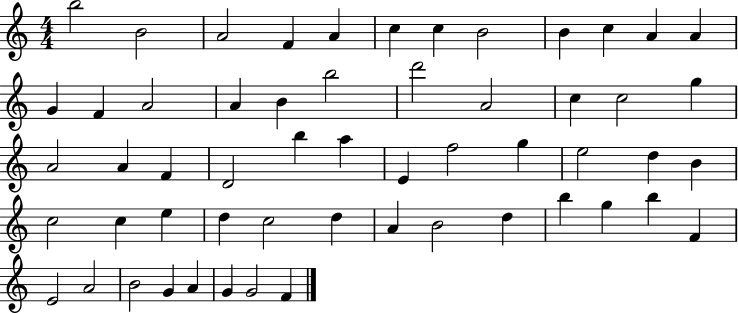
B5/h B4/h A4/h F4/q A4/q C5/q C5/q B4/h B4/q C5/q A4/q A4/q G4/q F4/q A4/h A4/q B4/q B5/h D6/h A4/h C5/q C5/h G5/q A4/h A4/q F4/q D4/h B5/q A5/q E4/q F5/h G5/q E5/h D5/q B4/q C5/h C5/q E5/q D5/q C5/h D5/q A4/q B4/h D5/q B5/q G5/q B5/q F4/q E4/h A4/h B4/h G4/q A4/q G4/q G4/h F4/q